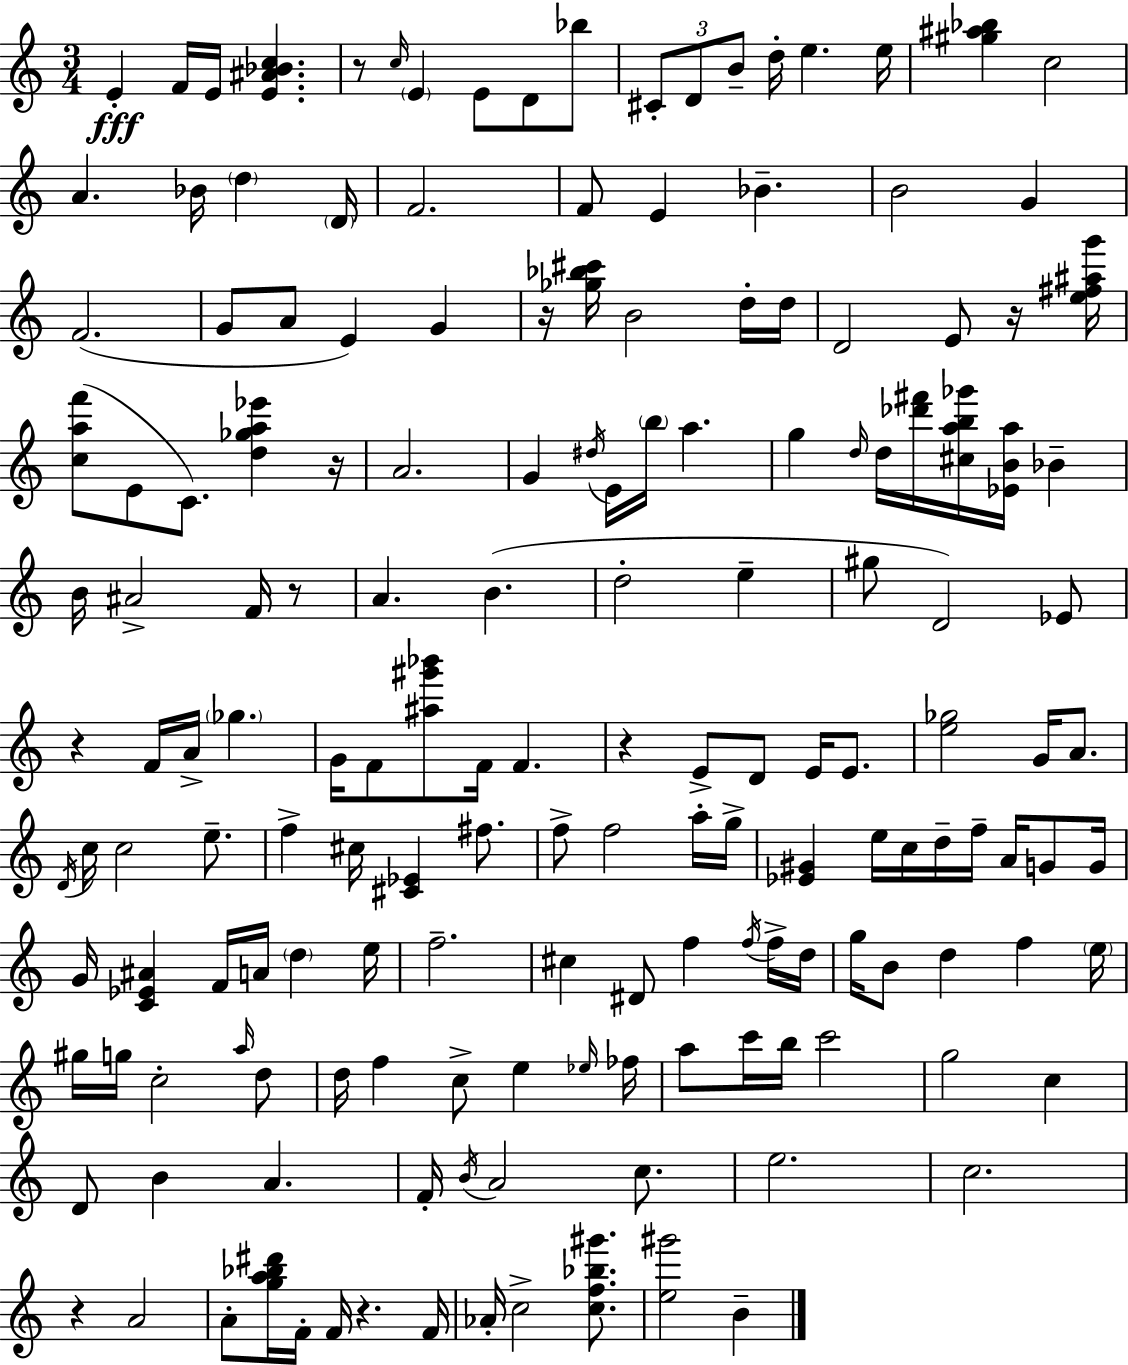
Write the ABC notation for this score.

X:1
T:
M:3/4
L:1/8
K:C
!fff!.E2 F/2 E/2 [E^A_Bc]3 | z {c/2} E2 E D _b | (3.^C D !tenuto!B .d/2 e3 e/2 | [^g^a_b]2 c4 |
A3 _B/2 d2 D/2 | F6 | F E2 !tenuto!_B3 | B4 G2 |
(F6 | G A E2) G2 | z/2 [_g_b^c']/2 =B4 .d/2 d/2 | D4 E z/2 [e^f^ag']/2 |
([caf'] E C3/2) [d_ga_e']2 z/2 | A6 | G2 {/^d/2} E/2 b/2 a3 | g2 {d/2} d/2 [_d'^f']/2 [^cab_g']/2 [_EBa]/2 !tenuto!_B2 |
B/2 !accent!^A4 F/2 z | A3 (B3 | .d4 !tenuto!e2 | ^g D4) _E |
z2 F/2 !accent!A/2 _g3 | G/2 F [^a^g'_b'] F/2 F3 | z2 !accent!E D E/2 E3/2 | [e_g]4 =G/2 A3/2 |
{/D/2} c/2 c4 !tenuto!e3/2 | !accent!f2 ^c/2 [^C_E]2 ^f3/2 | !accent!f f4 .a/2 !accent!g/2 | [_E^G]2 =e/2 c/2 !tenuto!d/2 !tenuto!f/2 A/2 =G =G/2 |
G/2 [C_E^A]2 F/2 =A/2 d2 =e/2 | !tenuto!f6 | ^c2 ^D f2 {/f/2} !accent!f/2 =d/2 | g/2 B d2 f2 e/2 |
^g/2 =g/2 .c4 {a/2} d | d/2 f2 !accent!c e2 {_e/2} _f/2 | a c'/2 b/2 c'4 | g4 c2 |
D B2 A3 | .F/2 {/B/2} A4 c3/2 | e6 | c6 |
z2 A4 | .A [ga_b^d']/2 .F/2 F/2 z3 F/2 | ._A/2 !accent!c4 [cf_b^g']3/2 | [e^g']4 !tenuto!B2 |]